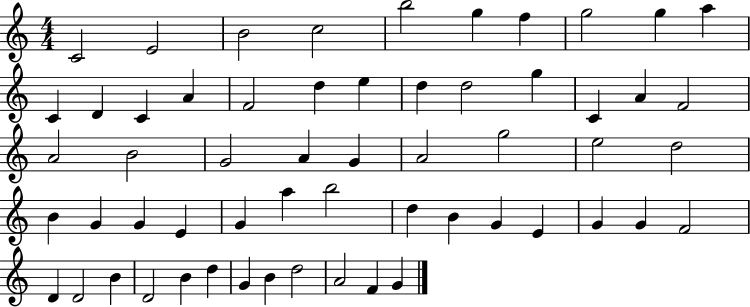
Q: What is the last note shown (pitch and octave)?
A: G4